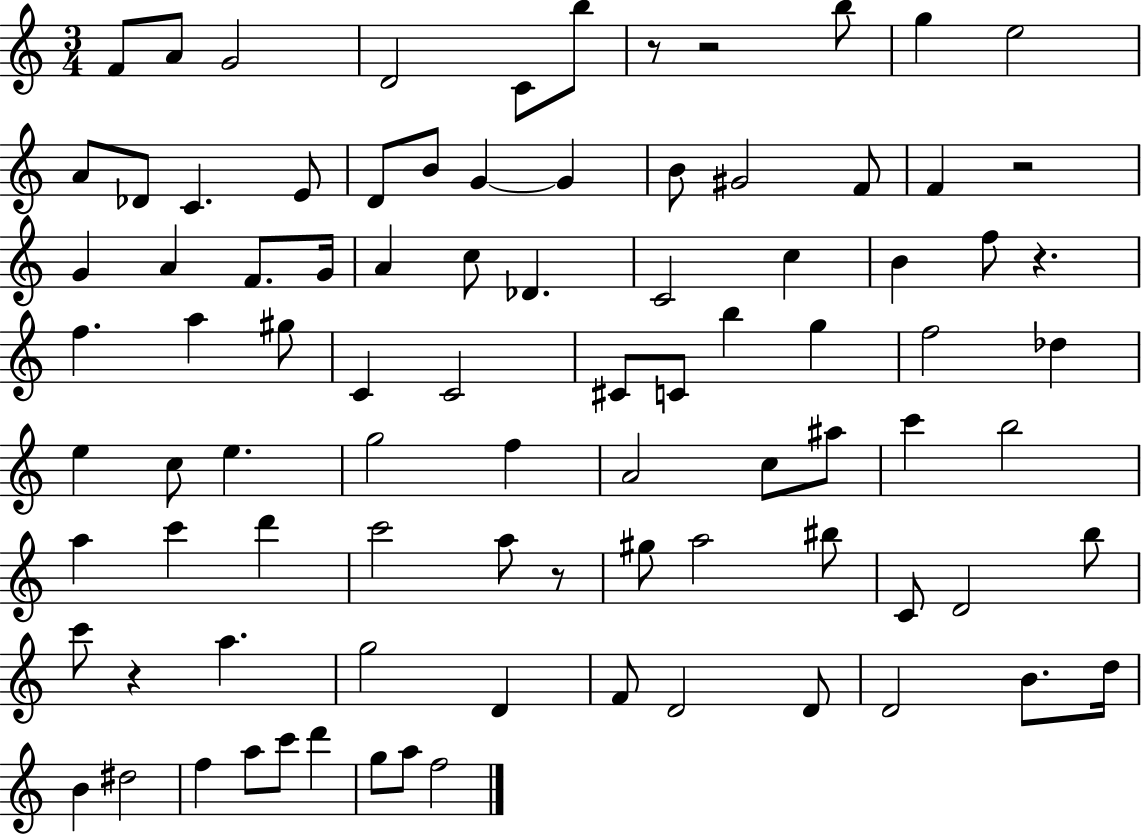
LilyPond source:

{
  \clef treble
  \numericTimeSignature
  \time 3/4
  \key c \major
  f'8 a'8 g'2 | d'2 c'8 b''8 | r8 r2 b''8 | g''4 e''2 | \break a'8 des'8 c'4. e'8 | d'8 b'8 g'4~ g'4 | b'8 gis'2 f'8 | f'4 r2 | \break g'4 a'4 f'8. g'16 | a'4 c''8 des'4. | c'2 c''4 | b'4 f''8 r4. | \break f''4. a''4 gis''8 | c'4 c'2 | cis'8 c'8 b''4 g''4 | f''2 des''4 | \break e''4 c''8 e''4. | g''2 f''4 | a'2 c''8 ais''8 | c'''4 b''2 | \break a''4 c'''4 d'''4 | c'''2 a''8 r8 | gis''8 a''2 bis''8 | c'8 d'2 b''8 | \break c'''8 r4 a''4. | g''2 d'4 | f'8 d'2 d'8 | d'2 b'8. d''16 | \break b'4 dis''2 | f''4 a''8 c'''8 d'''4 | g''8 a''8 f''2 | \bar "|."
}